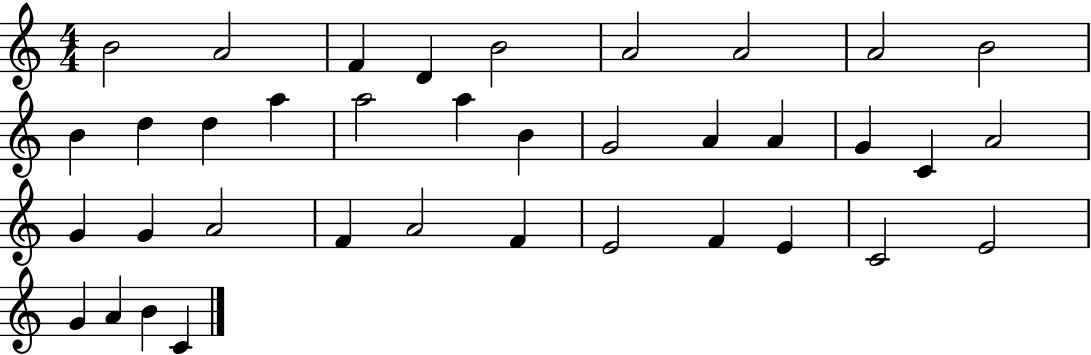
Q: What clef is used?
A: treble